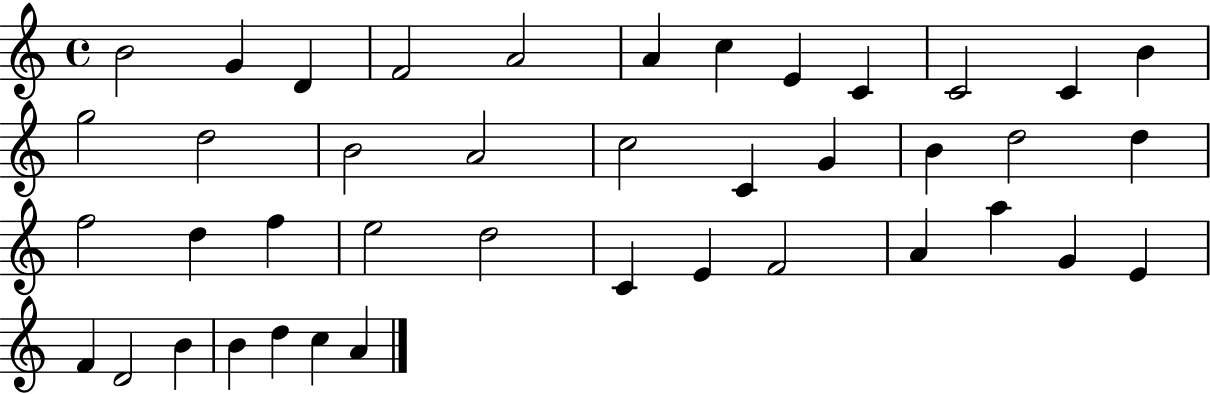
{
  \clef treble
  \time 4/4
  \defaultTimeSignature
  \key c \major
  b'2 g'4 d'4 | f'2 a'2 | a'4 c''4 e'4 c'4 | c'2 c'4 b'4 | \break g''2 d''2 | b'2 a'2 | c''2 c'4 g'4 | b'4 d''2 d''4 | \break f''2 d''4 f''4 | e''2 d''2 | c'4 e'4 f'2 | a'4 a''4 g'4 e'4 | \break f'4 d'2 b'4 | b'4 d''4 c''4 a'4 | \bar "|."
}